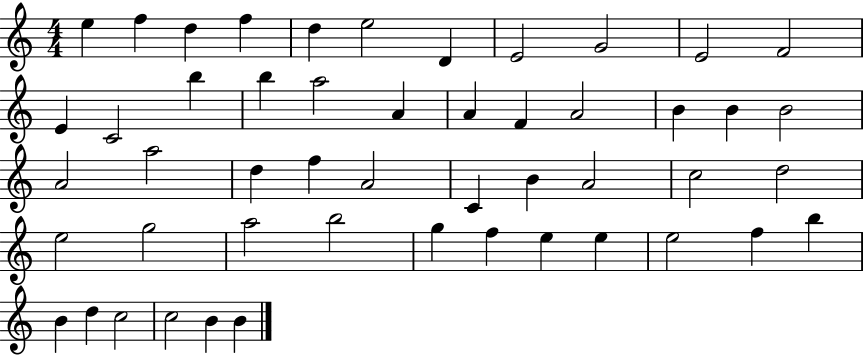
X:1
T:
M:4/4
L:1/8
K:C
e2 f2 d2 f2 | d2 e4 D2 | E4 G4 | E4 F4 |
E2 C4 b2 | b2 a4 A2 | A2 F2 A4 | B2 B2 B4 |
A4 a4 | d2 f2 A4 | C2 B2 A4 | c4 d4 |
e4 g4 | a4 b4 | g2 f2 e2 e2 | e4 f2 b2 |
B2 d2 c4 | c4 B2 B2 |]